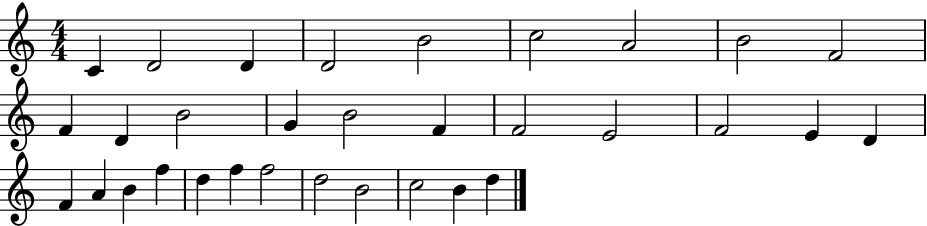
{
  \clef treble
  \numericTimeSignature
  \time 4/4
  \key c \major
  c'4 d'2 d'4 | d'2 b'2 | c''2 a'2 | b'2 f'2 | \break f'4 d'4 b'2 | g'4 b'2 f'4 | f'2 e'2 | f'2 e'4 d'4 | \break f'4 a'4 b'4 f''4 | d''4 f''4 f''2 | d''2 b'2 | c''2 b'4 d''4 | \break \bar "|."
}